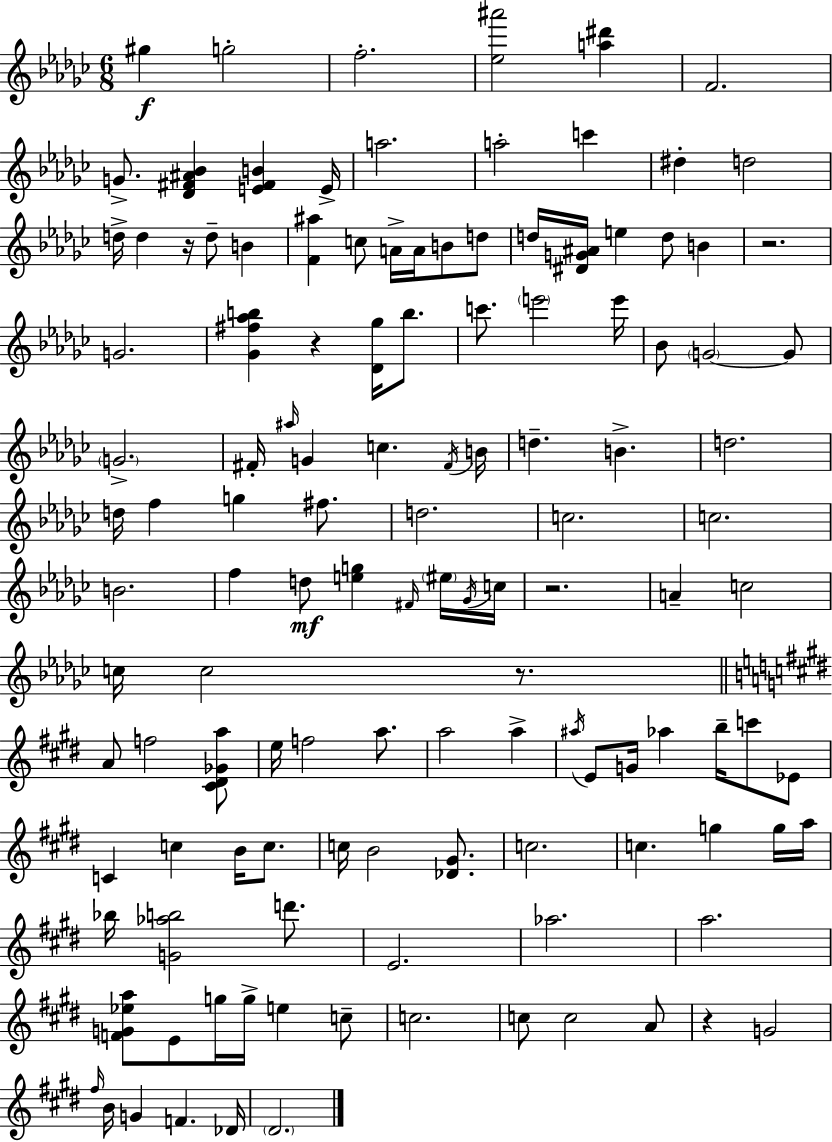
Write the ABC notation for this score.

X:1
T:
M:6/8
L:1/8
K:Ebm
!f!^g2 .=g4 | .f6 | [e^a']4 [=a^d']2 | F6 |
!accent!=G3/2 [D^F^AB]2 [=E^F=B]2 !accent!=E/2 | =a6 | .=a4 =c'2 | .^d2 =d4 |
!accent!=d/2 =d2 z/2 !tenuto!=d =B2 | [F^a]2 =c !accent!=A/2 =A/2 =B =d | =d/2 [^D=G^A]/2 =e2 =d =B2 | z6 |
=G6 | [G^fa=b]2 z2 [Dg]/2 =b3/2 | =c'3/2 =e'4 =e'/2 | B =G4- =G |
!accent!=G6 | .^F/2 {^a/2} =G2 =c3 {/^F/2} =B/2 | !tenuto!=d3 !accent!=B3 | =d6 |
=d/2 f2 =g2 ^f3/2 | =d6 | =c6 | =c6 |
=B6 | f2 !mf!=d [=e=g]2 {^F/2} ^e/2 {/_G/2} =c/2 | z6 | !tenuto!=A2 =c4 |
=c/2 =c4 z3/2 ||
K:E
A =f4 [CD_Ga] | e/2 =f4 a3/2 | a4 !accent!a2 | {/^a/2} E =G/2 _a2 !tenuto!b/2 =c' _E |
=C2 =c2 B/2 =c3/2 | =c/2 B4 [_DG]3/2 | =c6 | =c3 =g2 =g/2 a/2 |
_b/2 [=G_a=b]4 =d'3/2 | E6 | _a6 | a6 |
[=F=G_ea] =E =g/2 !accent!=g/2 =e2 !tenuto!=c | =c6 | =c =c4 A | z2 =G4 |
{f/2} B/2 =G2 =F3 _D/2 | D6 |]